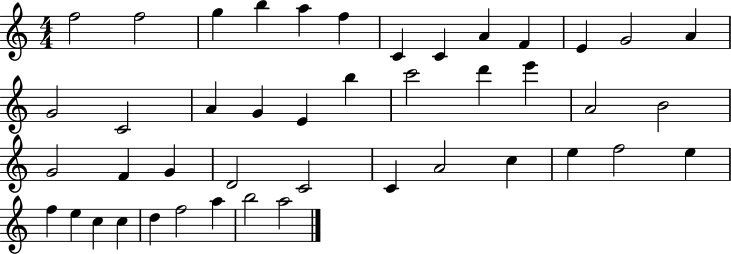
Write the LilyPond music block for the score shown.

{
  \clef treble
  \numericTimeSignature
  \time 4/4
  \key c \major
  f''2 f''2 | g''4 b''4 a''4 f''4 | c'4 c'4 a'4 f'4 | e'4 g'2 a'4 | \break g'2 c'2 | a'4 g'4 e'4 b''4 | c'''2 d'''4 e'''4 | a'2 b'2 | \break g'2 f'4 g'4 | d'2 c'2 | c'4 a'2 c''4 | e''4 f''2 e''4 | \break f''4 e''4 c''4 c''4 | d''4 f''2 a''4 | b''2 a''2 | \bar "|."
}